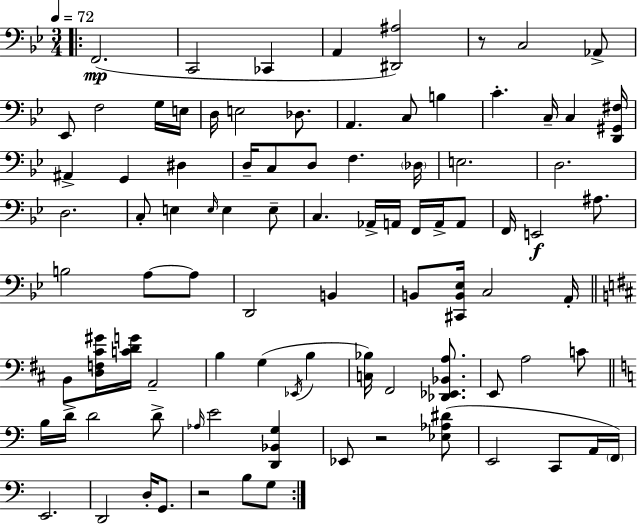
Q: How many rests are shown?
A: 3